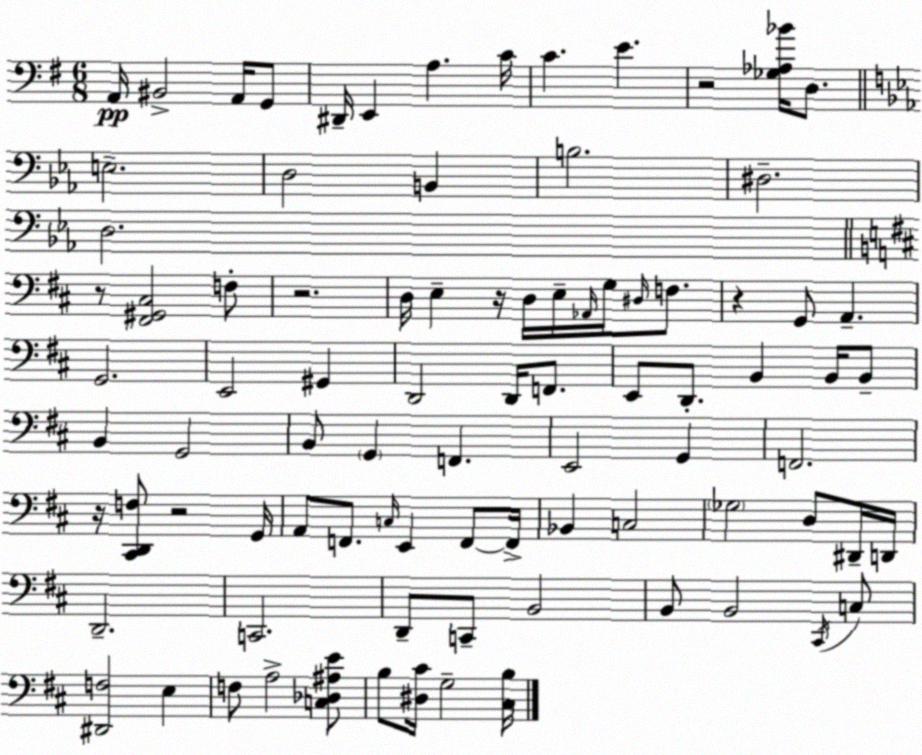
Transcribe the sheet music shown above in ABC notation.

X:1
T:
M:6/8
L:1/8
K:Em clef=bass
!pp!A,,/2 !accent!^B,,4 A,,/2 G,, | !tenuto!^D,,/2 E,,2 A,3 C/2 | C3 E3 | z4 [_G,_A,_B]/2 D,3/2 ||
K:Eb clef=bass
!tenuto!=E,6 | D,4 =B,,2 | =B,6 | !tenuto!^D,6 |
D,6 ||
K:Bm clef=bass
z [F,,^G,,C,]4 .=F, | z6 | D,/2 !tenuto!E,2 z/2 D,/2 !tenuto!E,/2 {_A,,/2} G,/2 {^D,/2} =F,3/2 | z2 G,, !tenuto!A,,3 |
G,,6 | E,,4 ^G,,2 | D,,4 D,,/2 =F,,3/2 | E,, .D,,3/2 B,,2 B,,/2 !tenuto!B,, |
B,,2 G,,4 | B,, G,,2 =F,,3 | E,,4 G,,2 | =F,,6 |
z/2 [C,,D,,=F,] z4 G,,/2 | A,, =F,,3/2 {=C,/2} E,,2 =F,,- !accent!=F,,/2 | _B,,2 =C,4 | _G,4 D, !tenuto!^D,,/2 =D,,/2 |
!tenuto!D,,6 | =C,,6 | !tenuto!D,, !tenuto!=C,, B,,4 | B,, B,,4 {/C,,/2} =C, |
[^D,,=F,]4 E,2 | =F, !accent!A,4 [=C,_D,^A,E] | B, [^D,C]/2 !tenuto!G,4 [C,B,]/2 |]